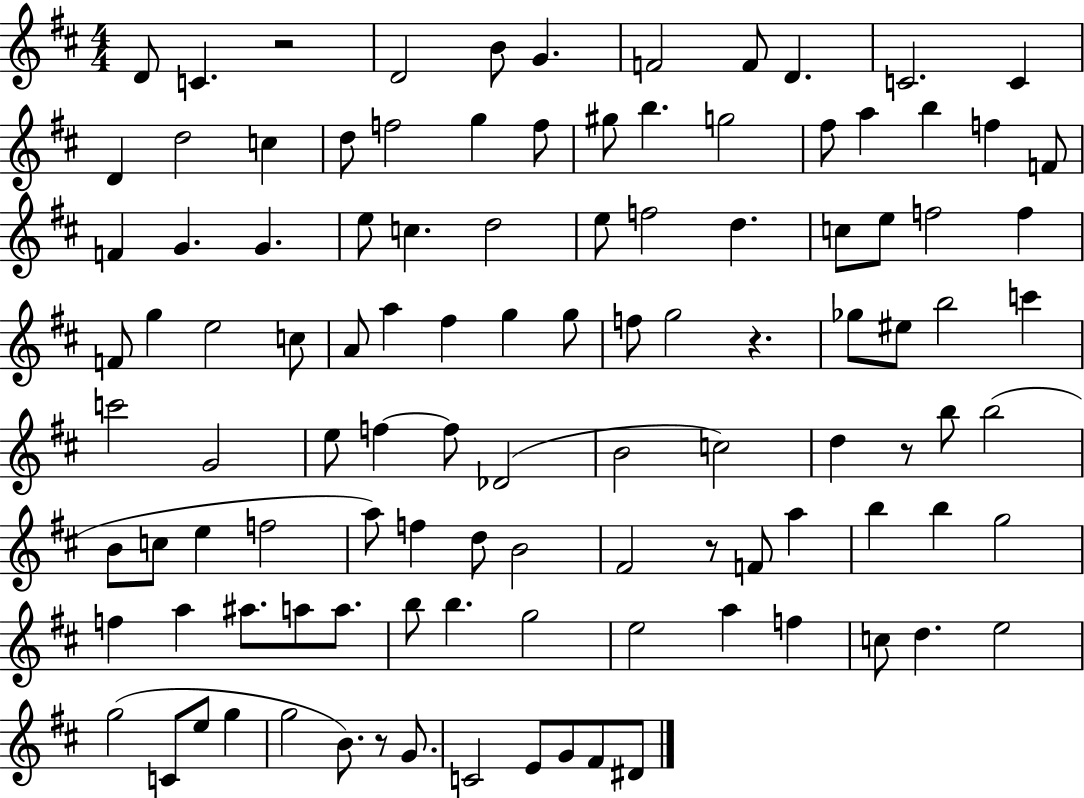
{
  \clef treble
  \numericTimeSignature
  \time 4/4
  \key d \major
  d'8 c'4. r2 | d'2 b'8 g'4. | f'2 f'8 d'4. | c'2. c'4 | \break d'4 d''2 c''4 | d''8 f''2 g''4 f''8 | gis''8 b''4. g''2 | fis''8 a''4 b''4 f''4 f'8 | \break f'4 g'4. g'4. | e''8 c''4. d''2 | e''8 f''2 d''4. | c''8 e''8 f''2 f''4 | \break f'8 g''4 e''2 c''8 | a'8 a''4 fis''4 g''4 g''8 | f''8 g''2 r4. | ges''8 eis''8 b''2 c'''4 | \break c'''2 g'2 | e''8 f''4~ f''8 des'2( | b'2 c''2) | d''4 r8 b''8 b''2( | \break b'8 c''8 e''4 f''2 | a''8) f''4 d''8 b'2 | fis'2 r8 f'8 a''4 | b''4 b''4 g''2 | \break f''4 a''4 ais''8. a''8 a''8. | b''8 b''4. g''2 | e''2 a''4 f''4 | c''8 d''4. e''2 | \break g''2( c'8 e''8 g''4 | g''2 b'8.) r8 g'8. | c'2 e'8 g'8 fis'8 dis'8 | \bar "|."
}